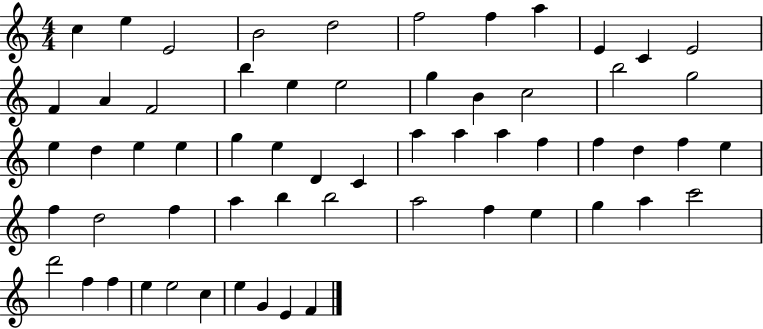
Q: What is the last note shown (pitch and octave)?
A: F4